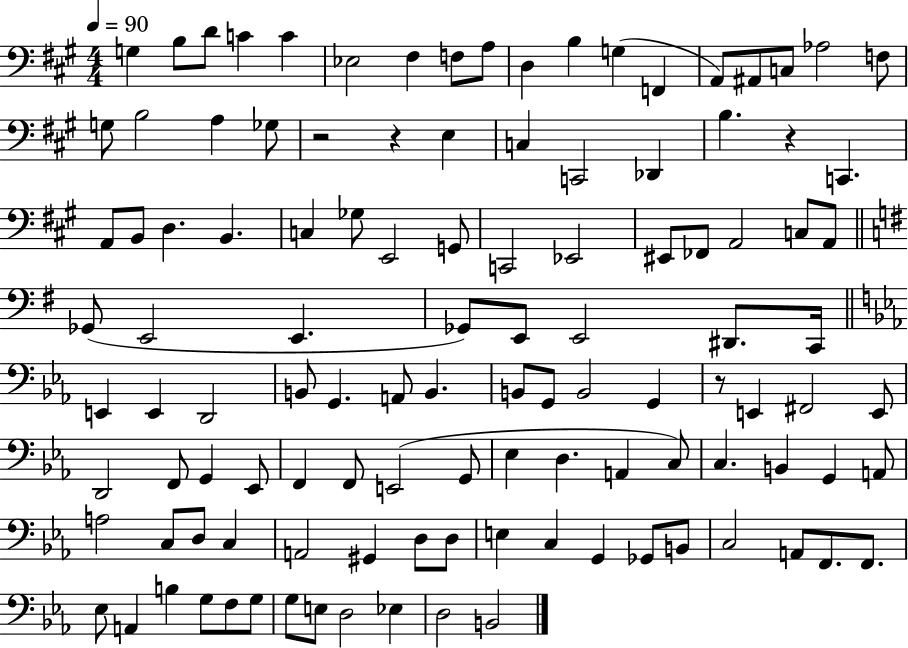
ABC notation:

X:1
T:
M:4/4
L:1/8
Q:1/4=90
K:A clef=bass
=G,2 B, D =C2 =C2 | _E,4 F,2 =F, A, | D,2 B,2 (=G,2 =F,,2 | A,,) ^A,, =C, _A,4 =F, |
=G, B,4 A,2 _G, | z4 z2 E,2 | =C,2 =C,,4 _D,,2 | B,3 z2 =C,,3 |
A,, B,, D,3 B,,3 | =C,2 _G, E,,4 =G,, | =C,,4 _E,,4 | ^E,, _F,, A,,4 =C, A,, ||
K:G clef=bass
(_G,, E,,4 E,,3 | _G,,) E,, E,,4 ^D,,3/2 C,,/2 ||
K:Cm clef=bass
=E,,2 =E,,2 D,,4 | =B,, G,,3 =A,, =B,,3 | =B,, G,, =B,,4 G,,2 | z =E,,2 ^F,,4 =E,, |
D,,4 F,, G,,2 E,, | F,,2 F,, (=E,,4 G,, | E,2 D,3 =A,,2 C,) | C,3 =B,,2 G,,2 =A,, |
=A,4 C, D, C,2 | =A,,4 ^G,,2 D, D, | =E,2 C,2 G,,2 _G,, =B,, | C,4 =A,, F,,3/2 F,,3/2 |
E, =A,,2 =B,2 G, F, G, | G, =E, D,4 _E,2 | D,4 =B,,4 |]